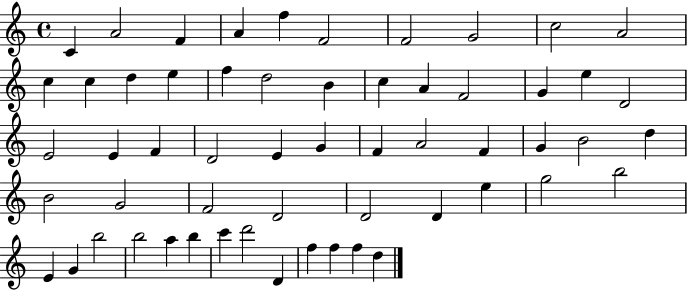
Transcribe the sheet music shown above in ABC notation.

X:1
T:
M:C
L:1/8
K:C
C2 A4 F2 | A2 f2 F4 | F4 G4 | c4 A4 |
c2 c2 d2 e2 | f2 d4 B2 | c2 A2 F4 | G2 e2 D4 |
E4 E2 F2 | D4 E2 G2 | F2 A4 F2 | G2 B4 d2 |
B4 G4 | F4 D4 | D4 D2 e2 | g4 b4 |
E2 G2 b4 | b4 a2 b2 | c'2 d'4 D2 | f2 f2 f2 d2 |]